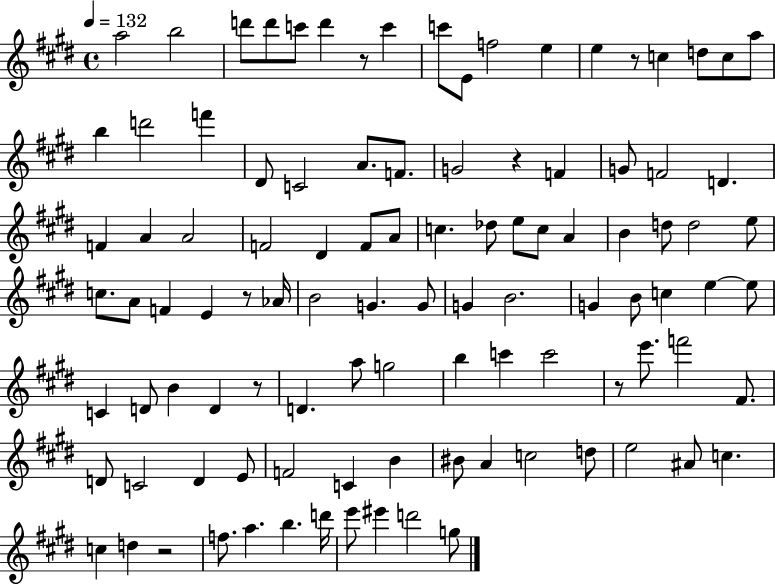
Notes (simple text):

A5/h B5/h D6/e D6/e C6/e D6/q R/e C6/q C6/e E4/e F5/h E5/q E5/q R/e C5/q D5/e C5/e A5/e B5/q D6/h F6/q D#4/e C4/h A4/e. F4/e. G4/h R/q F4/q G4/e F4/h D4/q. F4/q A4/q A4/h F4/h D#4/q F4/e A4/e C5/q. Db5/e E5/e C5/e A4/q B4/q D5/e D5/h E5/e C5/e. A4/e F4/q E4/q R/e Ab4/s B4/h G4/q. G4/e G4/q B4/h. G4/q B4/e C5/q E5/q E5/e C4/q D4/e B4/q D4/q R/e D4/q. A5/e G5/h B5/q C6/q C6/h R/e E6/e. F6/h F#4/e. D4/e C4/h D4/q E4/e F4/h C4/q B4/q B#4/e A4/q C5/h D5/e E5/h A#4/e C5/q. C5/q D5/q R/h F5/e. A5/q. B5/q. D6/s E6/e E#6/q D6/h G5/e